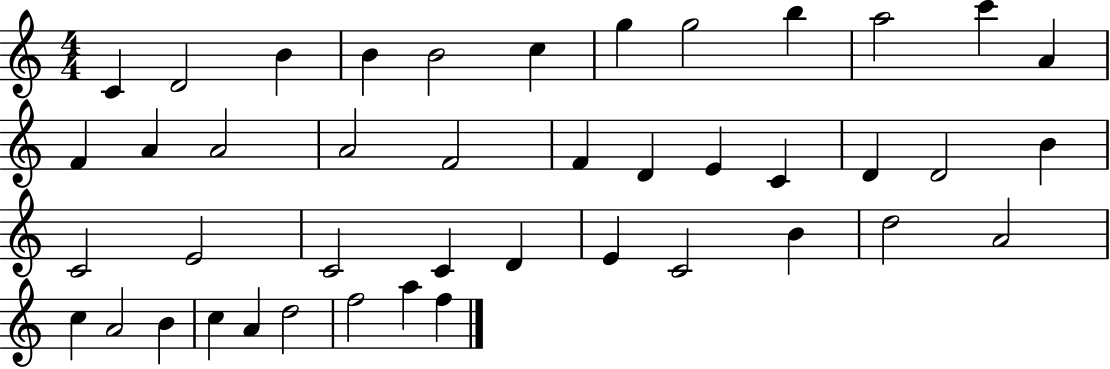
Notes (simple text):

C4/q D4/h B4/q B4/q B4/h C5/q G5/q G5/h B5/q A5/h C6/q A4/q F4/q A4/q A4/h A4/h F4/h F4/q D4/q E4/q C4/q D4/q D4/h B4/q C4/h E4/h C4/h C4/q D4/q E4/q C4/h B4/q D5/h A4/h C5/q A4/h B4/q C5/q A4/q D5/h F5/h A5/q F5/q